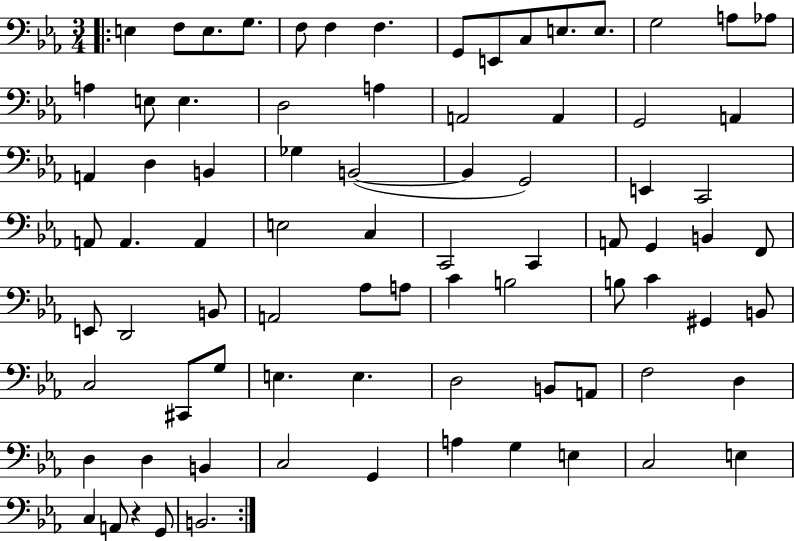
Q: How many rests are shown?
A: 1